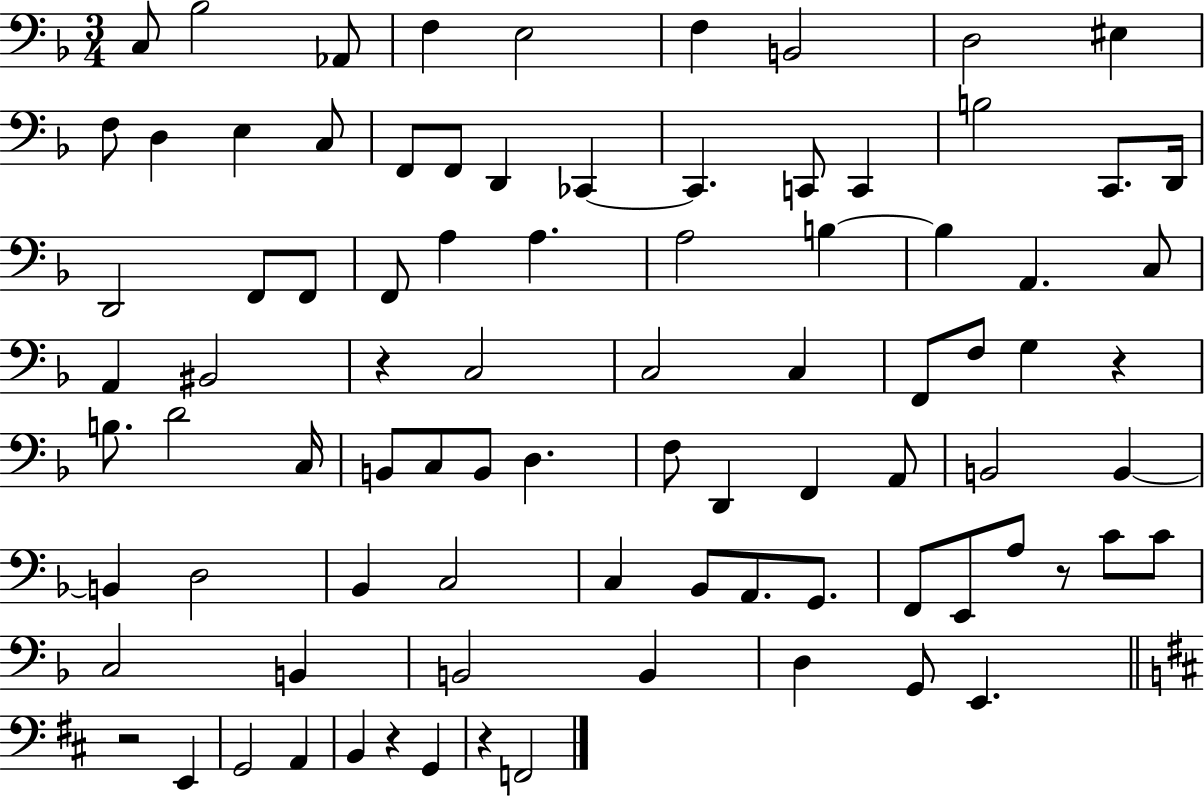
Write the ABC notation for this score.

X:1
T:
M:3/4
L:1/8
K:F clef=bass
C, B,4 _A,, | F,2 E,4 | F,2 =B,,4 | D,4 ^E,2 |
F, D,2 E,2 C, | F,, F,, D,,2 _C,,2- | _C,,3 =C,, =C,,2 | =B,4 C,,3/2 D,,/2 |
D,,4 F,, F,, | F,, A,2 A,3 | A,4 =B,2- | =B,2 A,,3 C, |
A,,2 ^B,,4 | z2 C,4 | C,4 C,2 | F,, F, G,2 z2 |
=B,3/2 D4 C,/2 | =B,, C, =B,, D,3 | F, D,,2 F,,2 A,, | =B,,4 =B,,2- |
=B,,2 D,4 | B,,2 C,4 | C,2 B,, A,,3/2 G,,3/2 | F,, E,, A, z C C |
C,4 =B,,2 | =B,,4 =B,,2 | D,2 G,, E,,3 ||
K:Bm clef=bass
z4 E,,2 | G,,4 A,,2 | B,,2 z2 G,,2 | z2 =F,,4 |]